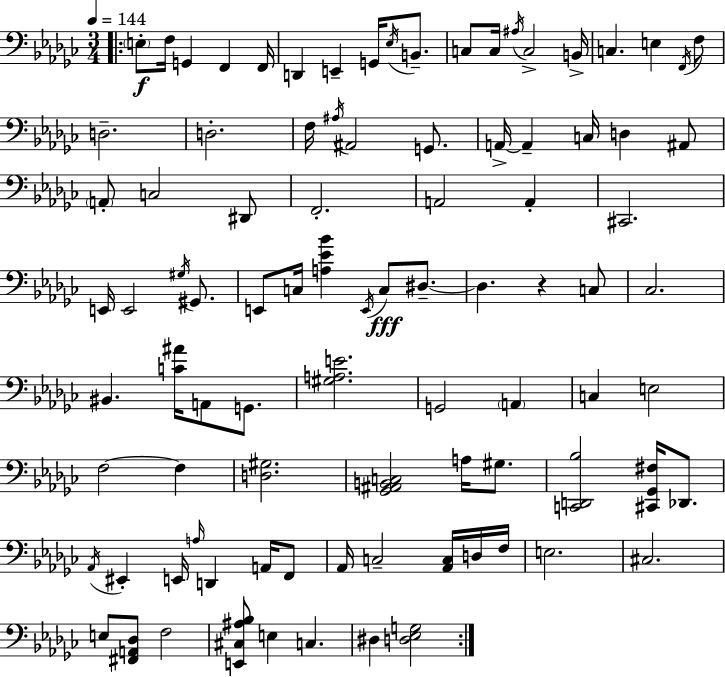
{
  \clef bass
  \numericTimeSignature
  \time 3/4
  \key ees \minor
  \tempo 4 = 144
  \repeat volta 2 { \bar ".|:" \parenthesize e8-.\f f16 g,4 f,4 f,16 | d,4 e,4-- g,16 \acciaccatura { ees16 } b,8.-- | c8 c16 \acciaccatura { ais16 } c2-> b,16-> | c4. e4 \acciaccatura { f,16 } f8 | \break d2.-- | d2.-. | f16 \acciaccatura { ais16 } ais,2 g,8. | a,16->~ a,4-- c16 d4 ais,8 | \break \parenthesize a,8-. c2 dis,8 | f,2.-. | a,2 a,4-. | cis,2. | \break e,16 e,2 \acciaccatura { gis16 } gis,8. | e,8 c16 <a ees' bes'>4 \acciaccatura { e,16 } c8\fff dis8.--~ | dis4. r4 c8 | ces2. | \break bis,4. <c' ais'>16 a,8 g,8. | <gis a e'>2. | g,2 \parenthesize a,4 | c4 e2 | \break f2~ f4 | <d gis>2. | <ges, ais, b, c>2 a16 gis8. | <c, d, bes>2 <cis, ges, fis>16 des,8. | \break \acciaccatura { aes,16 } eis,4-. e,16 \grace { a16 } d,4 a,16 f,8 | aes,16 c2-- <aes, c>16 d16 f16 | e2. | cis2. | \break e8 <fis, a, des>8 f2 | <e, cis ais bes>8 e4 c4. | dis4 <d ees g>2 | }
}